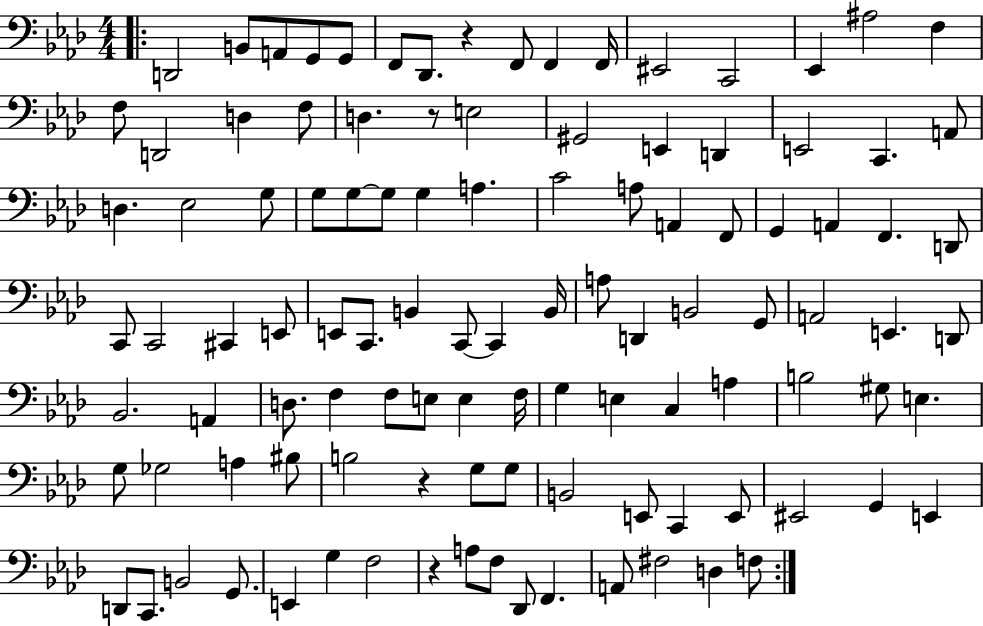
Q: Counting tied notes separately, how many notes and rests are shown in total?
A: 108